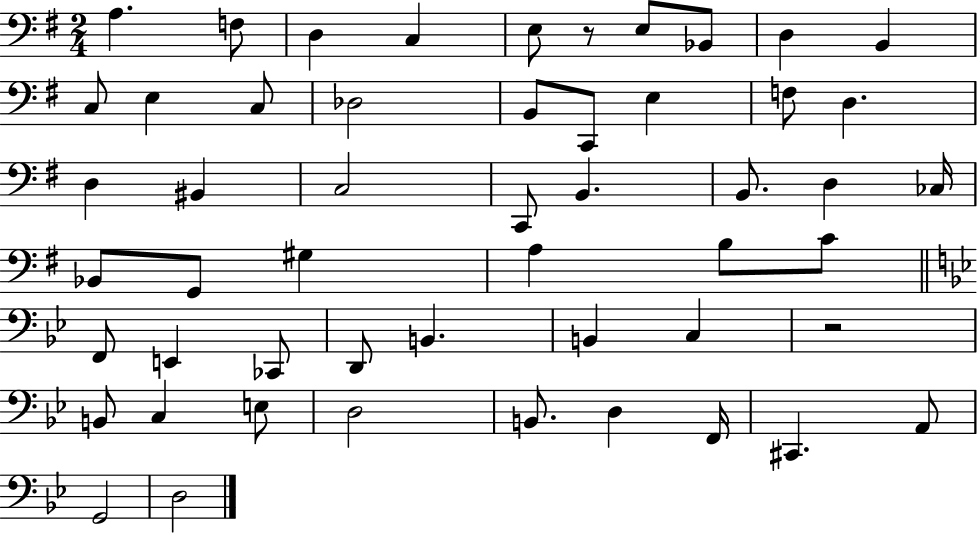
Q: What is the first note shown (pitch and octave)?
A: A3